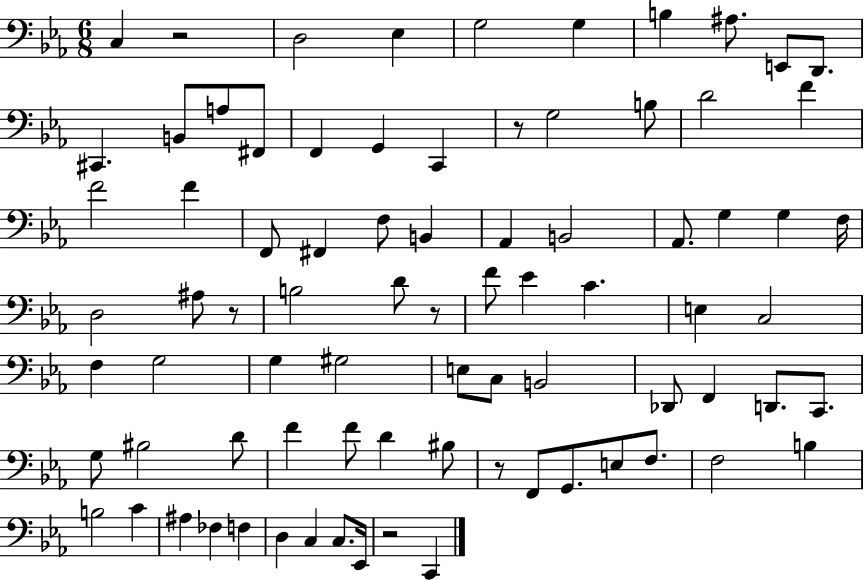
X:1
T:
M:6/8
L:1/8
K:Eb clef=bass
C,2 z4 | D,4 E,2 | G,4 G,2 | =B,2 ^A,3/2 =E,, D,,3/2 |
^C,,3 =B,, =A, ^F,, | F,,2 G,,2 C,,2 | z G,4 =B, | D4 F2 |
F4 F2 | F,, ^F,,2 =F, =B,,2 | A,,2 =B,,4 | A,,3/2 G,2 G,2 F,/2 |
D,4 ^A, z | =B,4 D z | F E2 C3 | =E,2 C,4 |
F,2 G,4 | G,2 ^G,4 | =E, C, =B,,4 | _D,, F,,2 =D,,3/2 C,,3/2 |
G, ^B,4 D | F2 F D2 ^B, | z F,, G,,3/2 =E, F,3/2 | F,4 =B,2 |
=B,4 C2 | ^A,2 _F,2 =F,2 | D,2 C,2 C,3/2 E,,/2 | z4 C,,2 |]